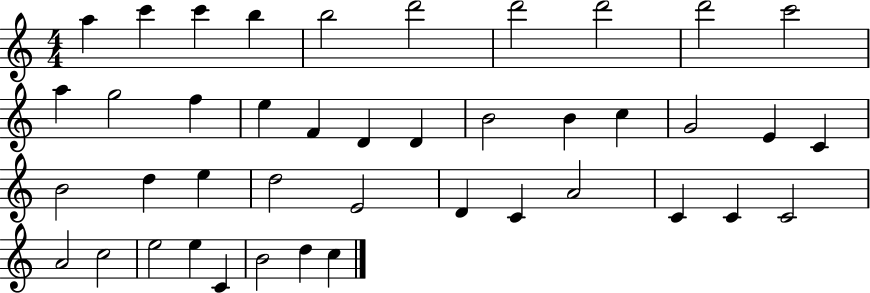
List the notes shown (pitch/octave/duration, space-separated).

A5/q C6/q C6/q B5/q B5/h D6/h D6/h D6/h D6/h C6/h A5/q G5/h F5/q E5/q F4/q D4/q D4/q B4/h B4/q C5/q G4/h E4/q C4/q B4/h D5/q E5/q D5/h E4/h D4/q C4/q A4/h C4/q C4/q C4/h A4/h C5/h E5/h E5/q C4/q B4/h D5/q C5/q